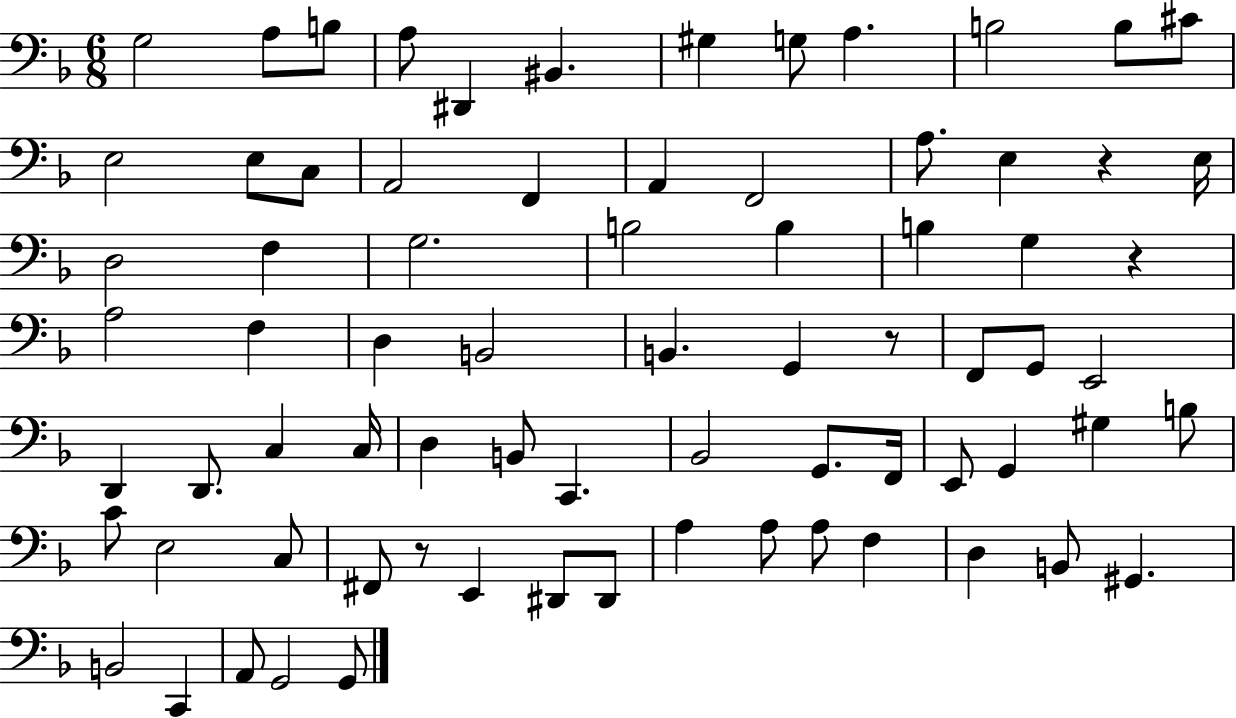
G3/h A3/e B3/e A3/e D#2/q B#2/q. G#3/q G3/e A3/q. B3/h B3/e C#4/e E3/h E3/e C3/e A2/h F2/q A2/q F2/h A3/e. E3/q R/q E3/s D3/h F3/q G3/h. B3/h B3/q B3/q G3/q R/q A3/h F3/q D3/q B2/h B2/q. G2/q R/e F2/e G2/e E2/h D2/q D2/e. C3/q C3/s D3/q B2/e C2/q. Bb2/h G2/e. F2/s E2/e G2/q G#3/q B3/e C4/e E3/h C3/e F#2/e R/e E2/q D#2/e D#2/e A3/q A3/e A3/e F3/q D3/q B2/e G#2/q. B2/h C2/q A2/e G2/h G2/e